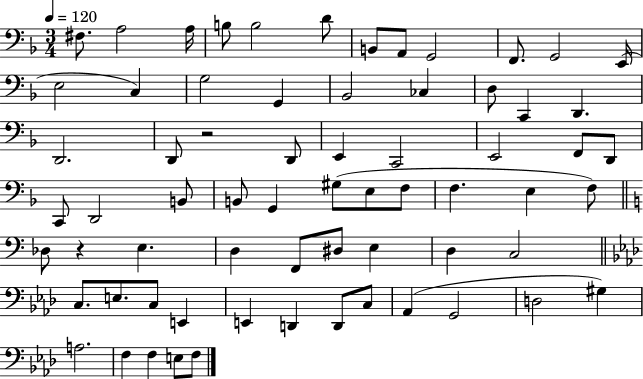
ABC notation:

X:1
T:
M:3/4
L:1/8
Q:1/4=120
K:F clef=bass
^F,3/2 A,4 A,/2 | =B, =B,4 D | =B,, A,, G,,4 | F,,3/2 G,,4 (E,,/2 |
E,4 C,2) | G,4 G,,2 | B,,4 _C,2 | D, C,,2 D,,3 |
D,,6 | D,, z4 D,, | E,,2 C,,4 | E,,4 F,, D,, |
C,, D,,4 =B,, | =B,, G,,2 (^G, E, F, | F,3 E,2 F,) ||
K:C clef=bass
_D, z2 E,3 | D,2 F,, ^D, E,2 | D,2 C,4 ||
K:Fm clef=bass
C,3/2 =E,3/2 C, =E,,2 | =E,,2 =D,,2 =D,, C, | (A,,2 G,,4 | =D,4 ^G,2) |
=A,6 | F,2 F,2 =E, F, |]